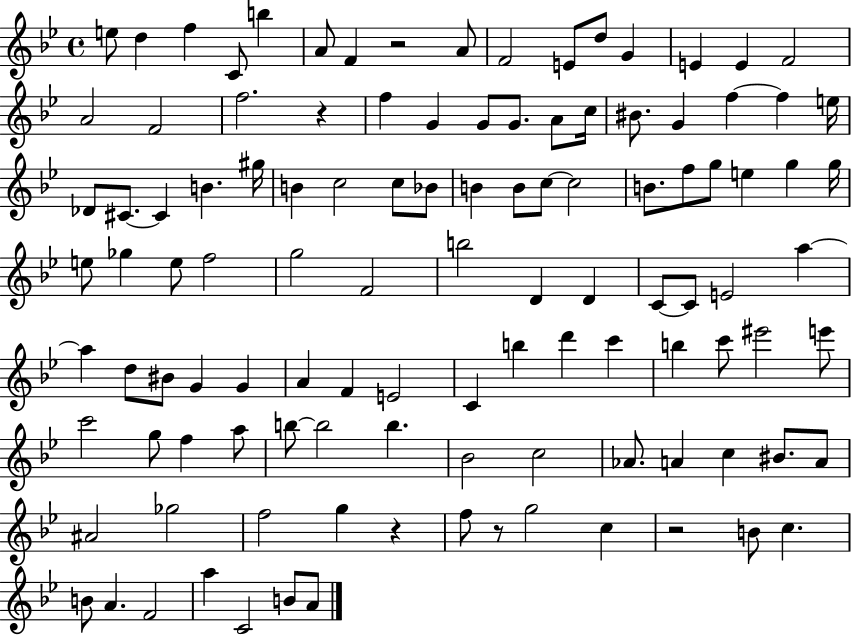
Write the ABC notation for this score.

X:1
T:
M:C
L:1/8
K:Bb
=e d2 f2 C =b2 | A F2 z4 A | F4 =E d G2 | =E2 =E2 F4 |
A4 F4 | f6 z2 | f2 G2 G G3/2 A c/2 | ^B3/2 G2 f2- f2 =e/2 |
_D ^C3/2- ^C2 =B3 ^g/2 | =B2 c4 c _B | =B2 =B c- c4 | =B3/2 f g =e2 g2 g/2 |
=e _g2 =e f4 | g4 F4 | =b4 D2 D2 | C- C =E4 a2- |
a2 d ^B G2 G2 | A2 F2 =E4 | C2 =b2 d'2 c'2 | =b2 c' ^e'4 =e' |
c'4 g f2 a | =b- =b4 =b3 | B4 c4 | _A3/2 =A2 c2 ^B3/2 =A |
^A4 _g4 | f4 g2 z2 | f z g4 c2 | z4 =B c3 |
=B A3 F4 | a2 C4 =B A |]